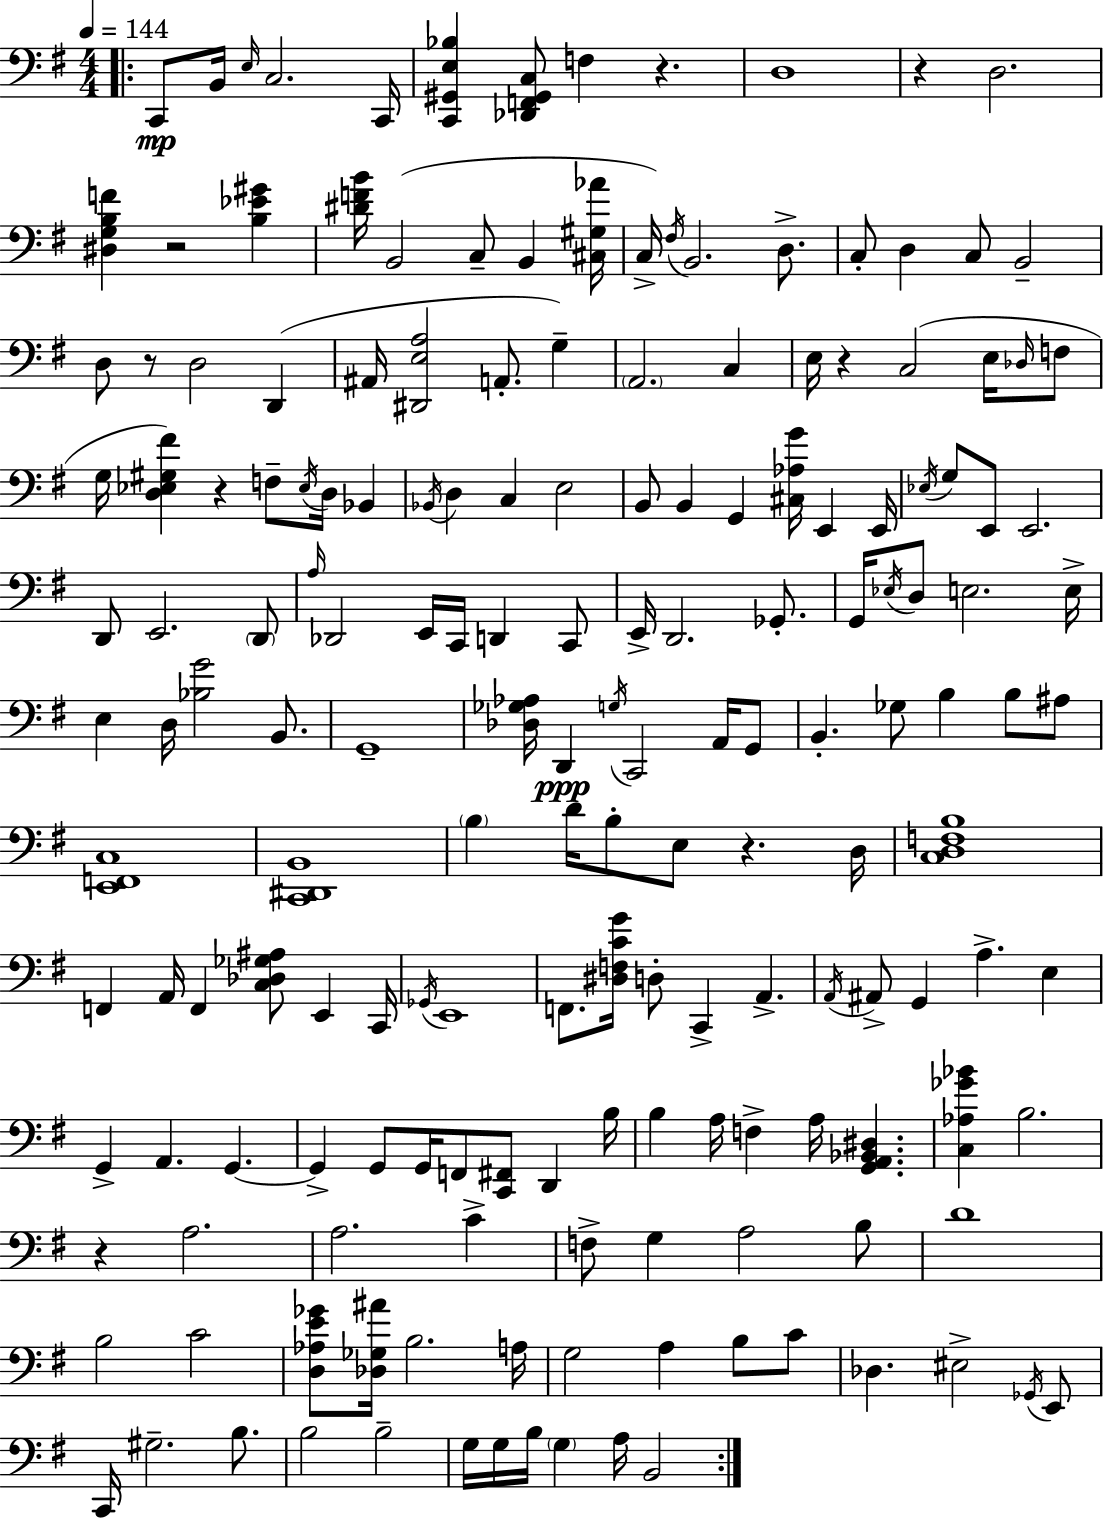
C2/e B2/s {E3/s} C3/h. C2/s [C2,G#2,E3,Bb3]/q [Db2,F2,G#2,C3]/e F3/q R/q. D3/w R/q D3/h. [D#3,G3,B3,F4]/q R/h [B3,Eb4,G#4]/q [D#4,F4,B4]/s B2/h C3/e B2/q [C#3,G#3,Ab4]/s C3/s {F#3/s} B2/h. D3/e. C3/e D3/q C3/e B2/h D3/e R/e D3/h D2/q A#2/s [D#2,E3,A3]/h A2/e. G3/q A2/h. C3/q E3/s R/q C3/h E3/s {Db3/s} F3/e G3/s [D3,Eb3,G#3,F#4]/q R/q F3/e {Eb3/s} D3/s Bb2/q {Bb2/s} D3/q C3/q E3/h B2/e B2/q G2/q [C#3,Ab3,G4]/s E2/q E2/s {Eb3/s} G3/e E2/e E2/h. D2/e E2/h. D2/e {A3/s} Db2/h E2/s C2/s D2/q C2/e E2/s D2/h. Gb2/e. G2/s {Eb3/s} D3/e E3/h. E3/s E3/q D3/s [Bb3,G4]/h B2/e. G2/w [Db3,Gb3,Ab3]/s D2/q {G3/s} C2/h A2/s G2/e B2/q. Gb3/e B3/q B3/e A#3/e [E2,F2,C3]/w [C2,D#2,B2]/w B3/q D4/s B3/e E3/e R/q. D3/s [C3,D3,F3,B3]/w F2/q A2/s F2/q [C3,Db3,Gb3,A#3]/e E2/q C2/s {Gb2/s} E2/w F2/e. [D#3,F3,C4,G4]/s D3/e C2/q A2/q. {A2/s} A#2/e G2/q A3/q. E3/q G2/q A2/q. G2/q. G2/q G2/e G2/s F2/e [C2,F#2]/e D2/q B3/s B3/q A3/s F3/q A3/s [G2,A2,Bb2,D#3]/q. [C3,Ab3,Gb4,Bb4]/q B3/h. R/q A3/h. A3/h. C4/q F3/e G3/q A3/h B3/e D4/w B3/h C4/h [D3,Ab3,E4,Gb4]/e [Db3,Gb3,A#4]/s B3/h. A3/s G3/h A3/q B3/e C4/e Db3/q. E#3/h {Gb2/s} E2/e C2/s G#3/h. B3/e. B3/h B3/h G3/s G3/s B3/s G3/q A3/s B2/h